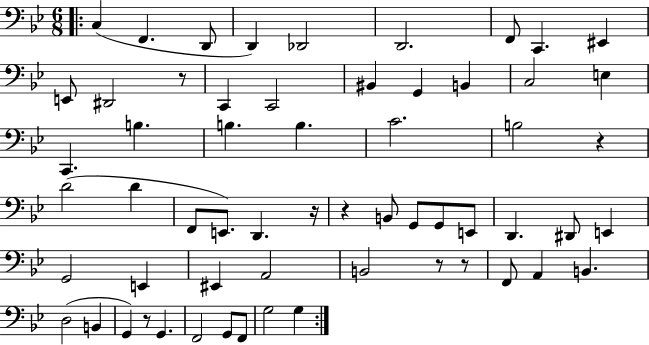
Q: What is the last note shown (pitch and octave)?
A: G3